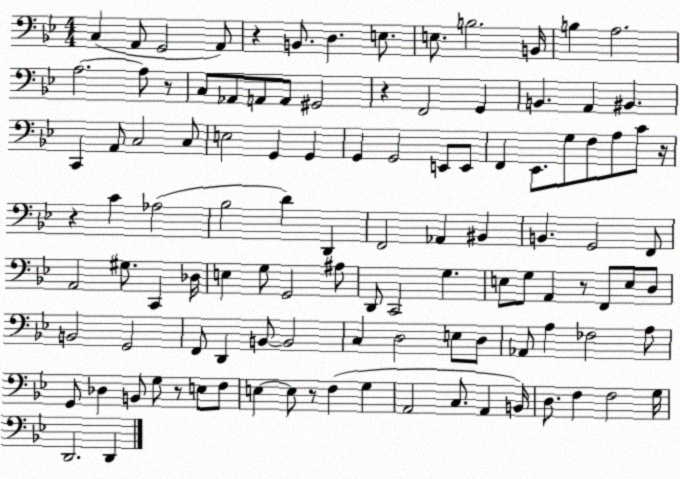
X:1
T:
M:4/4
L:1/8
K:Bb clef=bass
(C,2 A,, G,,4 A,,) | z2 =B,,3/2 D,3 =E,3/2 | =E,3/2 =B,6 =B,,/2 | =B,2 A,6 |
A,6- A, z | C, _A,, =A,, =A,, ^G,,4 | z2 F,,4 G,,2 | =B,,3 A,,2 ^B,,3 |
C,,2 A,, C,4 C, | =E,4 G,,2 G,,2 | G,,2 G,,4 =E,, =E,, | F,,2 E,,3/2 G, F, A, C z/2 |
z2 C2 (_A,4 | B,4 D2) D,,2 | F,,4 _A,,2 ^B,,2 | =B,,3 G,,4 F,, |
A,,4 ^G,3/2 C,,2 _D,/2 | =E,2 G, G,,4 ^A, | D,, C,,4 G,3 | =E, G, A,,2 z F,, =E, D, |
=B,,4 G,,4 | F,, D,,2 =B,,- =B,,4 | C,2 D,4 =E, D, | _A,, =A,2 _F,4 =A, |
G,, _D,2 =B,, G, z =E, F, | =E,2- =E, z (F,2 G,2 | A,,4 C,3/2 A,,2 =B,,/2) | D,3/2 F,2 F,4 G,/2 |
D,,6 D,,2 |]